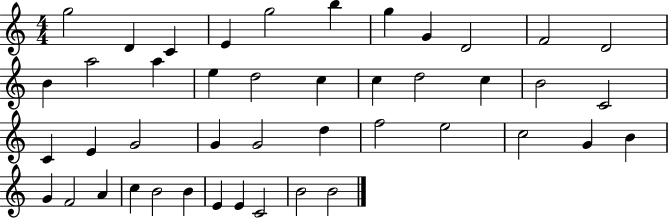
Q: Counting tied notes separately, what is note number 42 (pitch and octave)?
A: C4